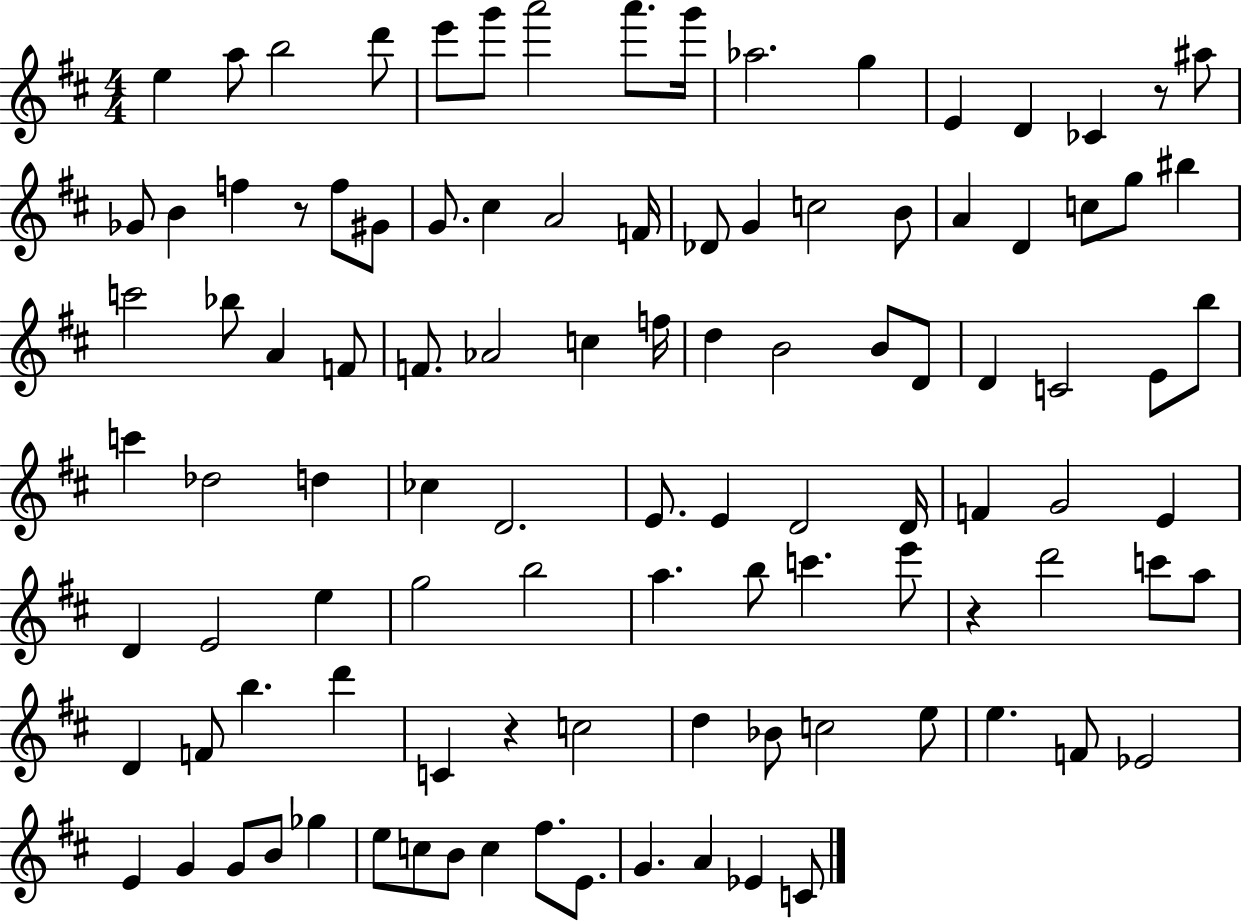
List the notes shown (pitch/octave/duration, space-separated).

E5/q A5/e B5/h D6/e E6/e G6/e A6/h A6/e. G6/s Ab5/h. G5/q E4/q D4/q Cb4/q R/e A#5/e Gb4/e B4/q F5/q R/e F5/e G#4/e G4/e. C#5/q A4/h F4/s Db4/e G4/q C5/h B4/e A4/q D4/q C5/e G5/e B#5/q C6/h Bb5/e A4/q F4/e F4/e. Ab4/h C5/q F5/s D5/q B4/h B4/e D4/e D4/q C4/h E4/e B5/e C6/q Db5/h D5/q Cb5/q D4/h. E4/e. E4/q D4/h D4/s F4/q G4/h E4/q D4/q E4/h E5/q G5/h B5/h A5/q. B5/e C6/q. E6/e R/q D6/h C6/e A5/e D4/q F4/e B5/q. D6/q C4/q R/q C5/h D5/q Bb4/e C5/h E5/e E5/q. F4/e Eb4/h E4/q G4/q G4/e B4/e Gb5/q E5/e C5/e B4/e C5/q F#5/e. E4/e. G4/q. A4/q Eb4/q C4/e